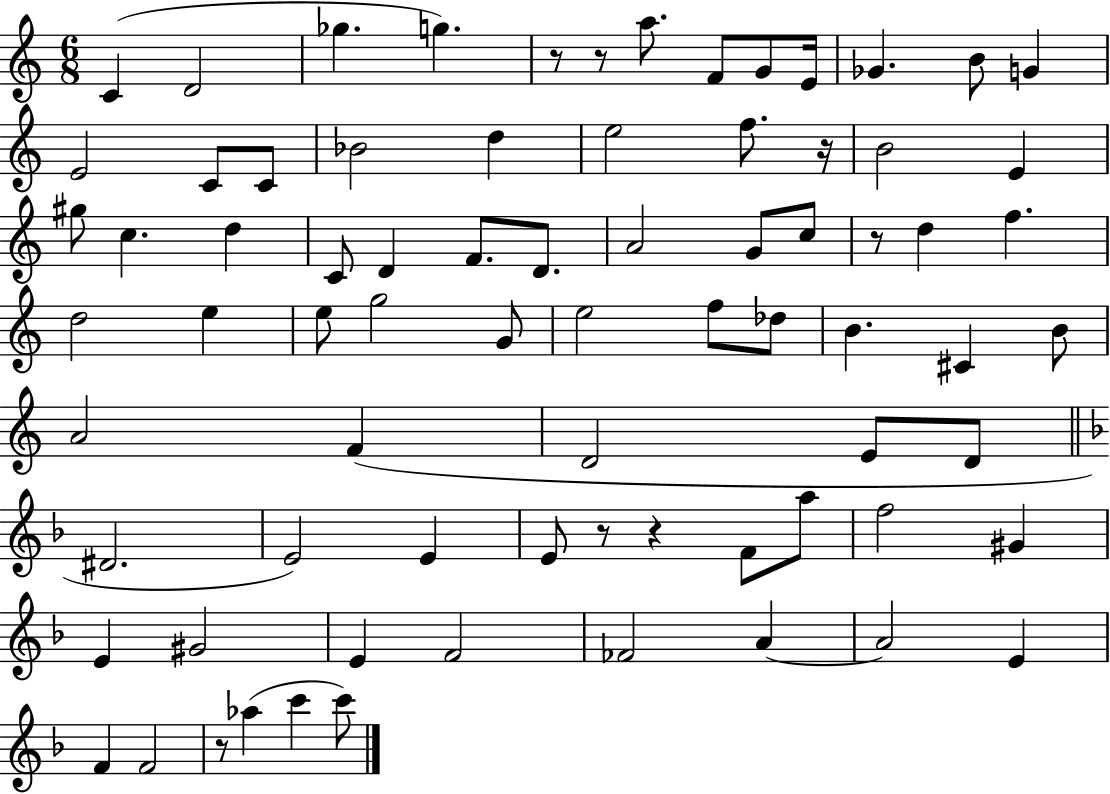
X:1
T:
M:6/8
L:1/8
K:C
(C2 D4 | _g3 =g3) | z z a3/2 F G E/2 | _G3 B =G2 |
E4 C C | _B4 d2 | e4 f3/2 z/2 | B4 E2 |
^g c3 d2 | C D2 F3/2 D3/2 | A4 G c | z d2 f3 |
d4 e2 | e g4 G | e4 f _d | B3 ^C2 B |
A4 (F2 | D4 E D ||
K:F
^D6 | E4) E2 | E z z2 F a | f4 ^G2 |
E2 ^G4 | E2 F4 | _F4 A2- | A4 E2 |
F2 F4 | z (_a2 c'2 c') |]